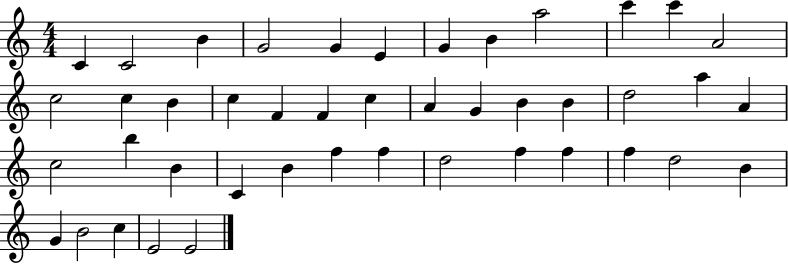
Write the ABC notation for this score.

X:1
T:
M:4/4
L:1/8
K:C
C2 C4 B2 | G4 G2 E2 | G2 B2 a4 | c'2 c'2 A4 |
c4 c2 B2 | c2 F2 F2 c2 | A2 G2 B2 B2 | d4 a2 A2 |
c4 b2 B2 | C2 B2 f2 f2 | d4 f2 f2 | f2 d4 B2 |
G2 B4 c2 | E4 E4 |]